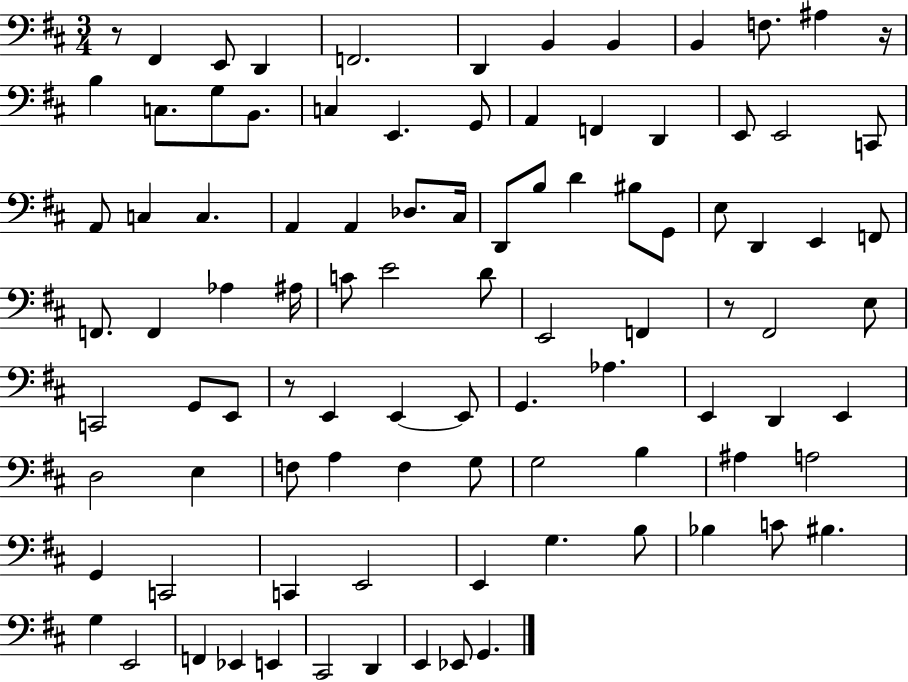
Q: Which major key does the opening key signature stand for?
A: D major